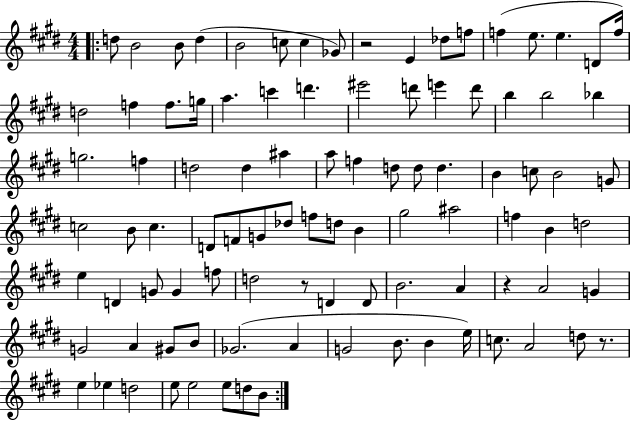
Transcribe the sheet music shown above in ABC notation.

X:1
T:
M:4/4
L:1/8
K:E
|: =d B4 B (=d2 | B4 =c =c2 _G) | z4 E2 _d =f | (=f2 e3/2 e3 =D =f/2) |
=d4 =f2 =f3/2 =g/2 | a3 =c'2 =d'3 | ^e'4 =d' =e'2 =d' | b2 b4 _b2 |
=g6 =f2 | =d4 =d2 ^a2 | a =f2 =d =d =d3 | B2 =c B4 =G |
=c4 B =c3 | =D =F =G _d =f =d B2 | g4 ^a4 | =f2 B2 =d4 |
e2 =D2 =G =G2 =f | =d4 z =D2 =D | B6 A2 | z2 A4 =G2 |
=G4 A2 ^G B | (_G6 A2 | =G4 B3/2 B2 e/2) | =c3/2 A4 =d z3/2 |
e2 _e2 =d4 | e e4 e =d B :|